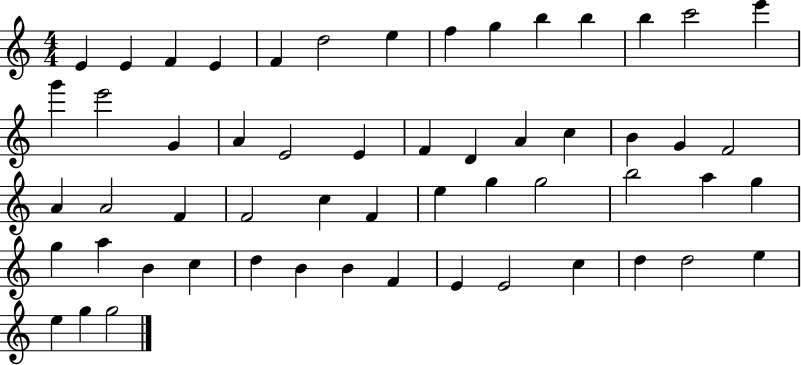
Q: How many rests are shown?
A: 0